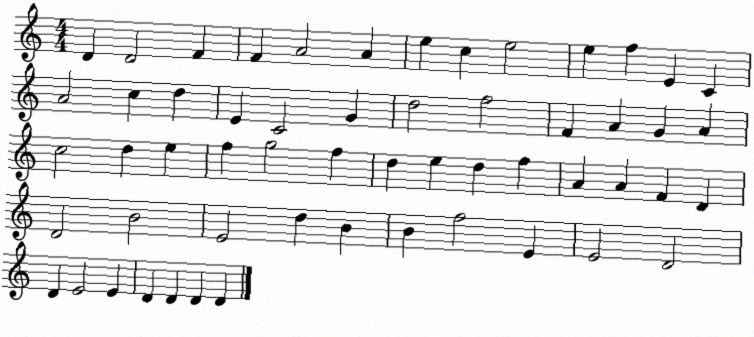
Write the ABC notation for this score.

X:1
T:
M:4/4
L:1/8
K:C
D2 D4 F2 | F2 A4 A2 | e2 c2 e4 | e2 f2 E2 C2 |
A4 c2 d2 | E2 C4 G2 | d4 f4 | F2 A2 G2 A2 |
c4 d2 e2 | f2 g4 f2 | d2 e2 d2 f2 | A2 A2 F2 D2 |
D4 B4 | E4 d2 B2 | B2 f4 E2 | E4 D4 |
D2 E4 E2 | D2 D2 D2 D2 |]